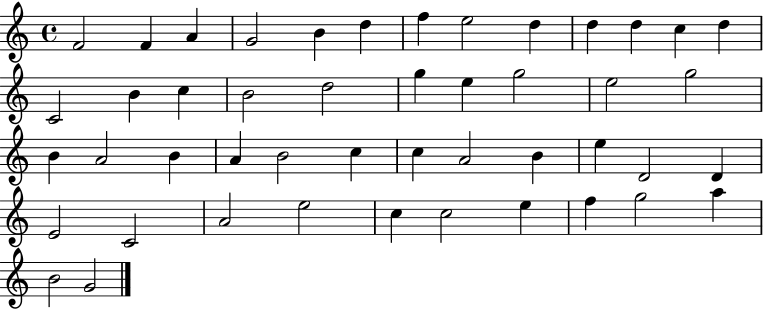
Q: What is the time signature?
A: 4/4